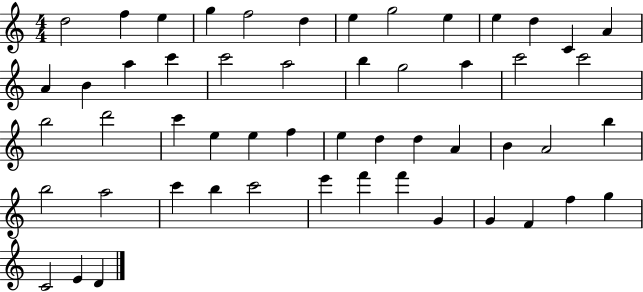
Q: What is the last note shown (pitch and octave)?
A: D4